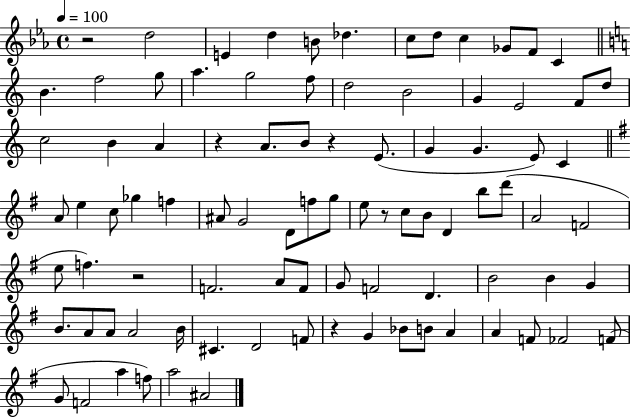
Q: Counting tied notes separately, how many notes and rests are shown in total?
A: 90